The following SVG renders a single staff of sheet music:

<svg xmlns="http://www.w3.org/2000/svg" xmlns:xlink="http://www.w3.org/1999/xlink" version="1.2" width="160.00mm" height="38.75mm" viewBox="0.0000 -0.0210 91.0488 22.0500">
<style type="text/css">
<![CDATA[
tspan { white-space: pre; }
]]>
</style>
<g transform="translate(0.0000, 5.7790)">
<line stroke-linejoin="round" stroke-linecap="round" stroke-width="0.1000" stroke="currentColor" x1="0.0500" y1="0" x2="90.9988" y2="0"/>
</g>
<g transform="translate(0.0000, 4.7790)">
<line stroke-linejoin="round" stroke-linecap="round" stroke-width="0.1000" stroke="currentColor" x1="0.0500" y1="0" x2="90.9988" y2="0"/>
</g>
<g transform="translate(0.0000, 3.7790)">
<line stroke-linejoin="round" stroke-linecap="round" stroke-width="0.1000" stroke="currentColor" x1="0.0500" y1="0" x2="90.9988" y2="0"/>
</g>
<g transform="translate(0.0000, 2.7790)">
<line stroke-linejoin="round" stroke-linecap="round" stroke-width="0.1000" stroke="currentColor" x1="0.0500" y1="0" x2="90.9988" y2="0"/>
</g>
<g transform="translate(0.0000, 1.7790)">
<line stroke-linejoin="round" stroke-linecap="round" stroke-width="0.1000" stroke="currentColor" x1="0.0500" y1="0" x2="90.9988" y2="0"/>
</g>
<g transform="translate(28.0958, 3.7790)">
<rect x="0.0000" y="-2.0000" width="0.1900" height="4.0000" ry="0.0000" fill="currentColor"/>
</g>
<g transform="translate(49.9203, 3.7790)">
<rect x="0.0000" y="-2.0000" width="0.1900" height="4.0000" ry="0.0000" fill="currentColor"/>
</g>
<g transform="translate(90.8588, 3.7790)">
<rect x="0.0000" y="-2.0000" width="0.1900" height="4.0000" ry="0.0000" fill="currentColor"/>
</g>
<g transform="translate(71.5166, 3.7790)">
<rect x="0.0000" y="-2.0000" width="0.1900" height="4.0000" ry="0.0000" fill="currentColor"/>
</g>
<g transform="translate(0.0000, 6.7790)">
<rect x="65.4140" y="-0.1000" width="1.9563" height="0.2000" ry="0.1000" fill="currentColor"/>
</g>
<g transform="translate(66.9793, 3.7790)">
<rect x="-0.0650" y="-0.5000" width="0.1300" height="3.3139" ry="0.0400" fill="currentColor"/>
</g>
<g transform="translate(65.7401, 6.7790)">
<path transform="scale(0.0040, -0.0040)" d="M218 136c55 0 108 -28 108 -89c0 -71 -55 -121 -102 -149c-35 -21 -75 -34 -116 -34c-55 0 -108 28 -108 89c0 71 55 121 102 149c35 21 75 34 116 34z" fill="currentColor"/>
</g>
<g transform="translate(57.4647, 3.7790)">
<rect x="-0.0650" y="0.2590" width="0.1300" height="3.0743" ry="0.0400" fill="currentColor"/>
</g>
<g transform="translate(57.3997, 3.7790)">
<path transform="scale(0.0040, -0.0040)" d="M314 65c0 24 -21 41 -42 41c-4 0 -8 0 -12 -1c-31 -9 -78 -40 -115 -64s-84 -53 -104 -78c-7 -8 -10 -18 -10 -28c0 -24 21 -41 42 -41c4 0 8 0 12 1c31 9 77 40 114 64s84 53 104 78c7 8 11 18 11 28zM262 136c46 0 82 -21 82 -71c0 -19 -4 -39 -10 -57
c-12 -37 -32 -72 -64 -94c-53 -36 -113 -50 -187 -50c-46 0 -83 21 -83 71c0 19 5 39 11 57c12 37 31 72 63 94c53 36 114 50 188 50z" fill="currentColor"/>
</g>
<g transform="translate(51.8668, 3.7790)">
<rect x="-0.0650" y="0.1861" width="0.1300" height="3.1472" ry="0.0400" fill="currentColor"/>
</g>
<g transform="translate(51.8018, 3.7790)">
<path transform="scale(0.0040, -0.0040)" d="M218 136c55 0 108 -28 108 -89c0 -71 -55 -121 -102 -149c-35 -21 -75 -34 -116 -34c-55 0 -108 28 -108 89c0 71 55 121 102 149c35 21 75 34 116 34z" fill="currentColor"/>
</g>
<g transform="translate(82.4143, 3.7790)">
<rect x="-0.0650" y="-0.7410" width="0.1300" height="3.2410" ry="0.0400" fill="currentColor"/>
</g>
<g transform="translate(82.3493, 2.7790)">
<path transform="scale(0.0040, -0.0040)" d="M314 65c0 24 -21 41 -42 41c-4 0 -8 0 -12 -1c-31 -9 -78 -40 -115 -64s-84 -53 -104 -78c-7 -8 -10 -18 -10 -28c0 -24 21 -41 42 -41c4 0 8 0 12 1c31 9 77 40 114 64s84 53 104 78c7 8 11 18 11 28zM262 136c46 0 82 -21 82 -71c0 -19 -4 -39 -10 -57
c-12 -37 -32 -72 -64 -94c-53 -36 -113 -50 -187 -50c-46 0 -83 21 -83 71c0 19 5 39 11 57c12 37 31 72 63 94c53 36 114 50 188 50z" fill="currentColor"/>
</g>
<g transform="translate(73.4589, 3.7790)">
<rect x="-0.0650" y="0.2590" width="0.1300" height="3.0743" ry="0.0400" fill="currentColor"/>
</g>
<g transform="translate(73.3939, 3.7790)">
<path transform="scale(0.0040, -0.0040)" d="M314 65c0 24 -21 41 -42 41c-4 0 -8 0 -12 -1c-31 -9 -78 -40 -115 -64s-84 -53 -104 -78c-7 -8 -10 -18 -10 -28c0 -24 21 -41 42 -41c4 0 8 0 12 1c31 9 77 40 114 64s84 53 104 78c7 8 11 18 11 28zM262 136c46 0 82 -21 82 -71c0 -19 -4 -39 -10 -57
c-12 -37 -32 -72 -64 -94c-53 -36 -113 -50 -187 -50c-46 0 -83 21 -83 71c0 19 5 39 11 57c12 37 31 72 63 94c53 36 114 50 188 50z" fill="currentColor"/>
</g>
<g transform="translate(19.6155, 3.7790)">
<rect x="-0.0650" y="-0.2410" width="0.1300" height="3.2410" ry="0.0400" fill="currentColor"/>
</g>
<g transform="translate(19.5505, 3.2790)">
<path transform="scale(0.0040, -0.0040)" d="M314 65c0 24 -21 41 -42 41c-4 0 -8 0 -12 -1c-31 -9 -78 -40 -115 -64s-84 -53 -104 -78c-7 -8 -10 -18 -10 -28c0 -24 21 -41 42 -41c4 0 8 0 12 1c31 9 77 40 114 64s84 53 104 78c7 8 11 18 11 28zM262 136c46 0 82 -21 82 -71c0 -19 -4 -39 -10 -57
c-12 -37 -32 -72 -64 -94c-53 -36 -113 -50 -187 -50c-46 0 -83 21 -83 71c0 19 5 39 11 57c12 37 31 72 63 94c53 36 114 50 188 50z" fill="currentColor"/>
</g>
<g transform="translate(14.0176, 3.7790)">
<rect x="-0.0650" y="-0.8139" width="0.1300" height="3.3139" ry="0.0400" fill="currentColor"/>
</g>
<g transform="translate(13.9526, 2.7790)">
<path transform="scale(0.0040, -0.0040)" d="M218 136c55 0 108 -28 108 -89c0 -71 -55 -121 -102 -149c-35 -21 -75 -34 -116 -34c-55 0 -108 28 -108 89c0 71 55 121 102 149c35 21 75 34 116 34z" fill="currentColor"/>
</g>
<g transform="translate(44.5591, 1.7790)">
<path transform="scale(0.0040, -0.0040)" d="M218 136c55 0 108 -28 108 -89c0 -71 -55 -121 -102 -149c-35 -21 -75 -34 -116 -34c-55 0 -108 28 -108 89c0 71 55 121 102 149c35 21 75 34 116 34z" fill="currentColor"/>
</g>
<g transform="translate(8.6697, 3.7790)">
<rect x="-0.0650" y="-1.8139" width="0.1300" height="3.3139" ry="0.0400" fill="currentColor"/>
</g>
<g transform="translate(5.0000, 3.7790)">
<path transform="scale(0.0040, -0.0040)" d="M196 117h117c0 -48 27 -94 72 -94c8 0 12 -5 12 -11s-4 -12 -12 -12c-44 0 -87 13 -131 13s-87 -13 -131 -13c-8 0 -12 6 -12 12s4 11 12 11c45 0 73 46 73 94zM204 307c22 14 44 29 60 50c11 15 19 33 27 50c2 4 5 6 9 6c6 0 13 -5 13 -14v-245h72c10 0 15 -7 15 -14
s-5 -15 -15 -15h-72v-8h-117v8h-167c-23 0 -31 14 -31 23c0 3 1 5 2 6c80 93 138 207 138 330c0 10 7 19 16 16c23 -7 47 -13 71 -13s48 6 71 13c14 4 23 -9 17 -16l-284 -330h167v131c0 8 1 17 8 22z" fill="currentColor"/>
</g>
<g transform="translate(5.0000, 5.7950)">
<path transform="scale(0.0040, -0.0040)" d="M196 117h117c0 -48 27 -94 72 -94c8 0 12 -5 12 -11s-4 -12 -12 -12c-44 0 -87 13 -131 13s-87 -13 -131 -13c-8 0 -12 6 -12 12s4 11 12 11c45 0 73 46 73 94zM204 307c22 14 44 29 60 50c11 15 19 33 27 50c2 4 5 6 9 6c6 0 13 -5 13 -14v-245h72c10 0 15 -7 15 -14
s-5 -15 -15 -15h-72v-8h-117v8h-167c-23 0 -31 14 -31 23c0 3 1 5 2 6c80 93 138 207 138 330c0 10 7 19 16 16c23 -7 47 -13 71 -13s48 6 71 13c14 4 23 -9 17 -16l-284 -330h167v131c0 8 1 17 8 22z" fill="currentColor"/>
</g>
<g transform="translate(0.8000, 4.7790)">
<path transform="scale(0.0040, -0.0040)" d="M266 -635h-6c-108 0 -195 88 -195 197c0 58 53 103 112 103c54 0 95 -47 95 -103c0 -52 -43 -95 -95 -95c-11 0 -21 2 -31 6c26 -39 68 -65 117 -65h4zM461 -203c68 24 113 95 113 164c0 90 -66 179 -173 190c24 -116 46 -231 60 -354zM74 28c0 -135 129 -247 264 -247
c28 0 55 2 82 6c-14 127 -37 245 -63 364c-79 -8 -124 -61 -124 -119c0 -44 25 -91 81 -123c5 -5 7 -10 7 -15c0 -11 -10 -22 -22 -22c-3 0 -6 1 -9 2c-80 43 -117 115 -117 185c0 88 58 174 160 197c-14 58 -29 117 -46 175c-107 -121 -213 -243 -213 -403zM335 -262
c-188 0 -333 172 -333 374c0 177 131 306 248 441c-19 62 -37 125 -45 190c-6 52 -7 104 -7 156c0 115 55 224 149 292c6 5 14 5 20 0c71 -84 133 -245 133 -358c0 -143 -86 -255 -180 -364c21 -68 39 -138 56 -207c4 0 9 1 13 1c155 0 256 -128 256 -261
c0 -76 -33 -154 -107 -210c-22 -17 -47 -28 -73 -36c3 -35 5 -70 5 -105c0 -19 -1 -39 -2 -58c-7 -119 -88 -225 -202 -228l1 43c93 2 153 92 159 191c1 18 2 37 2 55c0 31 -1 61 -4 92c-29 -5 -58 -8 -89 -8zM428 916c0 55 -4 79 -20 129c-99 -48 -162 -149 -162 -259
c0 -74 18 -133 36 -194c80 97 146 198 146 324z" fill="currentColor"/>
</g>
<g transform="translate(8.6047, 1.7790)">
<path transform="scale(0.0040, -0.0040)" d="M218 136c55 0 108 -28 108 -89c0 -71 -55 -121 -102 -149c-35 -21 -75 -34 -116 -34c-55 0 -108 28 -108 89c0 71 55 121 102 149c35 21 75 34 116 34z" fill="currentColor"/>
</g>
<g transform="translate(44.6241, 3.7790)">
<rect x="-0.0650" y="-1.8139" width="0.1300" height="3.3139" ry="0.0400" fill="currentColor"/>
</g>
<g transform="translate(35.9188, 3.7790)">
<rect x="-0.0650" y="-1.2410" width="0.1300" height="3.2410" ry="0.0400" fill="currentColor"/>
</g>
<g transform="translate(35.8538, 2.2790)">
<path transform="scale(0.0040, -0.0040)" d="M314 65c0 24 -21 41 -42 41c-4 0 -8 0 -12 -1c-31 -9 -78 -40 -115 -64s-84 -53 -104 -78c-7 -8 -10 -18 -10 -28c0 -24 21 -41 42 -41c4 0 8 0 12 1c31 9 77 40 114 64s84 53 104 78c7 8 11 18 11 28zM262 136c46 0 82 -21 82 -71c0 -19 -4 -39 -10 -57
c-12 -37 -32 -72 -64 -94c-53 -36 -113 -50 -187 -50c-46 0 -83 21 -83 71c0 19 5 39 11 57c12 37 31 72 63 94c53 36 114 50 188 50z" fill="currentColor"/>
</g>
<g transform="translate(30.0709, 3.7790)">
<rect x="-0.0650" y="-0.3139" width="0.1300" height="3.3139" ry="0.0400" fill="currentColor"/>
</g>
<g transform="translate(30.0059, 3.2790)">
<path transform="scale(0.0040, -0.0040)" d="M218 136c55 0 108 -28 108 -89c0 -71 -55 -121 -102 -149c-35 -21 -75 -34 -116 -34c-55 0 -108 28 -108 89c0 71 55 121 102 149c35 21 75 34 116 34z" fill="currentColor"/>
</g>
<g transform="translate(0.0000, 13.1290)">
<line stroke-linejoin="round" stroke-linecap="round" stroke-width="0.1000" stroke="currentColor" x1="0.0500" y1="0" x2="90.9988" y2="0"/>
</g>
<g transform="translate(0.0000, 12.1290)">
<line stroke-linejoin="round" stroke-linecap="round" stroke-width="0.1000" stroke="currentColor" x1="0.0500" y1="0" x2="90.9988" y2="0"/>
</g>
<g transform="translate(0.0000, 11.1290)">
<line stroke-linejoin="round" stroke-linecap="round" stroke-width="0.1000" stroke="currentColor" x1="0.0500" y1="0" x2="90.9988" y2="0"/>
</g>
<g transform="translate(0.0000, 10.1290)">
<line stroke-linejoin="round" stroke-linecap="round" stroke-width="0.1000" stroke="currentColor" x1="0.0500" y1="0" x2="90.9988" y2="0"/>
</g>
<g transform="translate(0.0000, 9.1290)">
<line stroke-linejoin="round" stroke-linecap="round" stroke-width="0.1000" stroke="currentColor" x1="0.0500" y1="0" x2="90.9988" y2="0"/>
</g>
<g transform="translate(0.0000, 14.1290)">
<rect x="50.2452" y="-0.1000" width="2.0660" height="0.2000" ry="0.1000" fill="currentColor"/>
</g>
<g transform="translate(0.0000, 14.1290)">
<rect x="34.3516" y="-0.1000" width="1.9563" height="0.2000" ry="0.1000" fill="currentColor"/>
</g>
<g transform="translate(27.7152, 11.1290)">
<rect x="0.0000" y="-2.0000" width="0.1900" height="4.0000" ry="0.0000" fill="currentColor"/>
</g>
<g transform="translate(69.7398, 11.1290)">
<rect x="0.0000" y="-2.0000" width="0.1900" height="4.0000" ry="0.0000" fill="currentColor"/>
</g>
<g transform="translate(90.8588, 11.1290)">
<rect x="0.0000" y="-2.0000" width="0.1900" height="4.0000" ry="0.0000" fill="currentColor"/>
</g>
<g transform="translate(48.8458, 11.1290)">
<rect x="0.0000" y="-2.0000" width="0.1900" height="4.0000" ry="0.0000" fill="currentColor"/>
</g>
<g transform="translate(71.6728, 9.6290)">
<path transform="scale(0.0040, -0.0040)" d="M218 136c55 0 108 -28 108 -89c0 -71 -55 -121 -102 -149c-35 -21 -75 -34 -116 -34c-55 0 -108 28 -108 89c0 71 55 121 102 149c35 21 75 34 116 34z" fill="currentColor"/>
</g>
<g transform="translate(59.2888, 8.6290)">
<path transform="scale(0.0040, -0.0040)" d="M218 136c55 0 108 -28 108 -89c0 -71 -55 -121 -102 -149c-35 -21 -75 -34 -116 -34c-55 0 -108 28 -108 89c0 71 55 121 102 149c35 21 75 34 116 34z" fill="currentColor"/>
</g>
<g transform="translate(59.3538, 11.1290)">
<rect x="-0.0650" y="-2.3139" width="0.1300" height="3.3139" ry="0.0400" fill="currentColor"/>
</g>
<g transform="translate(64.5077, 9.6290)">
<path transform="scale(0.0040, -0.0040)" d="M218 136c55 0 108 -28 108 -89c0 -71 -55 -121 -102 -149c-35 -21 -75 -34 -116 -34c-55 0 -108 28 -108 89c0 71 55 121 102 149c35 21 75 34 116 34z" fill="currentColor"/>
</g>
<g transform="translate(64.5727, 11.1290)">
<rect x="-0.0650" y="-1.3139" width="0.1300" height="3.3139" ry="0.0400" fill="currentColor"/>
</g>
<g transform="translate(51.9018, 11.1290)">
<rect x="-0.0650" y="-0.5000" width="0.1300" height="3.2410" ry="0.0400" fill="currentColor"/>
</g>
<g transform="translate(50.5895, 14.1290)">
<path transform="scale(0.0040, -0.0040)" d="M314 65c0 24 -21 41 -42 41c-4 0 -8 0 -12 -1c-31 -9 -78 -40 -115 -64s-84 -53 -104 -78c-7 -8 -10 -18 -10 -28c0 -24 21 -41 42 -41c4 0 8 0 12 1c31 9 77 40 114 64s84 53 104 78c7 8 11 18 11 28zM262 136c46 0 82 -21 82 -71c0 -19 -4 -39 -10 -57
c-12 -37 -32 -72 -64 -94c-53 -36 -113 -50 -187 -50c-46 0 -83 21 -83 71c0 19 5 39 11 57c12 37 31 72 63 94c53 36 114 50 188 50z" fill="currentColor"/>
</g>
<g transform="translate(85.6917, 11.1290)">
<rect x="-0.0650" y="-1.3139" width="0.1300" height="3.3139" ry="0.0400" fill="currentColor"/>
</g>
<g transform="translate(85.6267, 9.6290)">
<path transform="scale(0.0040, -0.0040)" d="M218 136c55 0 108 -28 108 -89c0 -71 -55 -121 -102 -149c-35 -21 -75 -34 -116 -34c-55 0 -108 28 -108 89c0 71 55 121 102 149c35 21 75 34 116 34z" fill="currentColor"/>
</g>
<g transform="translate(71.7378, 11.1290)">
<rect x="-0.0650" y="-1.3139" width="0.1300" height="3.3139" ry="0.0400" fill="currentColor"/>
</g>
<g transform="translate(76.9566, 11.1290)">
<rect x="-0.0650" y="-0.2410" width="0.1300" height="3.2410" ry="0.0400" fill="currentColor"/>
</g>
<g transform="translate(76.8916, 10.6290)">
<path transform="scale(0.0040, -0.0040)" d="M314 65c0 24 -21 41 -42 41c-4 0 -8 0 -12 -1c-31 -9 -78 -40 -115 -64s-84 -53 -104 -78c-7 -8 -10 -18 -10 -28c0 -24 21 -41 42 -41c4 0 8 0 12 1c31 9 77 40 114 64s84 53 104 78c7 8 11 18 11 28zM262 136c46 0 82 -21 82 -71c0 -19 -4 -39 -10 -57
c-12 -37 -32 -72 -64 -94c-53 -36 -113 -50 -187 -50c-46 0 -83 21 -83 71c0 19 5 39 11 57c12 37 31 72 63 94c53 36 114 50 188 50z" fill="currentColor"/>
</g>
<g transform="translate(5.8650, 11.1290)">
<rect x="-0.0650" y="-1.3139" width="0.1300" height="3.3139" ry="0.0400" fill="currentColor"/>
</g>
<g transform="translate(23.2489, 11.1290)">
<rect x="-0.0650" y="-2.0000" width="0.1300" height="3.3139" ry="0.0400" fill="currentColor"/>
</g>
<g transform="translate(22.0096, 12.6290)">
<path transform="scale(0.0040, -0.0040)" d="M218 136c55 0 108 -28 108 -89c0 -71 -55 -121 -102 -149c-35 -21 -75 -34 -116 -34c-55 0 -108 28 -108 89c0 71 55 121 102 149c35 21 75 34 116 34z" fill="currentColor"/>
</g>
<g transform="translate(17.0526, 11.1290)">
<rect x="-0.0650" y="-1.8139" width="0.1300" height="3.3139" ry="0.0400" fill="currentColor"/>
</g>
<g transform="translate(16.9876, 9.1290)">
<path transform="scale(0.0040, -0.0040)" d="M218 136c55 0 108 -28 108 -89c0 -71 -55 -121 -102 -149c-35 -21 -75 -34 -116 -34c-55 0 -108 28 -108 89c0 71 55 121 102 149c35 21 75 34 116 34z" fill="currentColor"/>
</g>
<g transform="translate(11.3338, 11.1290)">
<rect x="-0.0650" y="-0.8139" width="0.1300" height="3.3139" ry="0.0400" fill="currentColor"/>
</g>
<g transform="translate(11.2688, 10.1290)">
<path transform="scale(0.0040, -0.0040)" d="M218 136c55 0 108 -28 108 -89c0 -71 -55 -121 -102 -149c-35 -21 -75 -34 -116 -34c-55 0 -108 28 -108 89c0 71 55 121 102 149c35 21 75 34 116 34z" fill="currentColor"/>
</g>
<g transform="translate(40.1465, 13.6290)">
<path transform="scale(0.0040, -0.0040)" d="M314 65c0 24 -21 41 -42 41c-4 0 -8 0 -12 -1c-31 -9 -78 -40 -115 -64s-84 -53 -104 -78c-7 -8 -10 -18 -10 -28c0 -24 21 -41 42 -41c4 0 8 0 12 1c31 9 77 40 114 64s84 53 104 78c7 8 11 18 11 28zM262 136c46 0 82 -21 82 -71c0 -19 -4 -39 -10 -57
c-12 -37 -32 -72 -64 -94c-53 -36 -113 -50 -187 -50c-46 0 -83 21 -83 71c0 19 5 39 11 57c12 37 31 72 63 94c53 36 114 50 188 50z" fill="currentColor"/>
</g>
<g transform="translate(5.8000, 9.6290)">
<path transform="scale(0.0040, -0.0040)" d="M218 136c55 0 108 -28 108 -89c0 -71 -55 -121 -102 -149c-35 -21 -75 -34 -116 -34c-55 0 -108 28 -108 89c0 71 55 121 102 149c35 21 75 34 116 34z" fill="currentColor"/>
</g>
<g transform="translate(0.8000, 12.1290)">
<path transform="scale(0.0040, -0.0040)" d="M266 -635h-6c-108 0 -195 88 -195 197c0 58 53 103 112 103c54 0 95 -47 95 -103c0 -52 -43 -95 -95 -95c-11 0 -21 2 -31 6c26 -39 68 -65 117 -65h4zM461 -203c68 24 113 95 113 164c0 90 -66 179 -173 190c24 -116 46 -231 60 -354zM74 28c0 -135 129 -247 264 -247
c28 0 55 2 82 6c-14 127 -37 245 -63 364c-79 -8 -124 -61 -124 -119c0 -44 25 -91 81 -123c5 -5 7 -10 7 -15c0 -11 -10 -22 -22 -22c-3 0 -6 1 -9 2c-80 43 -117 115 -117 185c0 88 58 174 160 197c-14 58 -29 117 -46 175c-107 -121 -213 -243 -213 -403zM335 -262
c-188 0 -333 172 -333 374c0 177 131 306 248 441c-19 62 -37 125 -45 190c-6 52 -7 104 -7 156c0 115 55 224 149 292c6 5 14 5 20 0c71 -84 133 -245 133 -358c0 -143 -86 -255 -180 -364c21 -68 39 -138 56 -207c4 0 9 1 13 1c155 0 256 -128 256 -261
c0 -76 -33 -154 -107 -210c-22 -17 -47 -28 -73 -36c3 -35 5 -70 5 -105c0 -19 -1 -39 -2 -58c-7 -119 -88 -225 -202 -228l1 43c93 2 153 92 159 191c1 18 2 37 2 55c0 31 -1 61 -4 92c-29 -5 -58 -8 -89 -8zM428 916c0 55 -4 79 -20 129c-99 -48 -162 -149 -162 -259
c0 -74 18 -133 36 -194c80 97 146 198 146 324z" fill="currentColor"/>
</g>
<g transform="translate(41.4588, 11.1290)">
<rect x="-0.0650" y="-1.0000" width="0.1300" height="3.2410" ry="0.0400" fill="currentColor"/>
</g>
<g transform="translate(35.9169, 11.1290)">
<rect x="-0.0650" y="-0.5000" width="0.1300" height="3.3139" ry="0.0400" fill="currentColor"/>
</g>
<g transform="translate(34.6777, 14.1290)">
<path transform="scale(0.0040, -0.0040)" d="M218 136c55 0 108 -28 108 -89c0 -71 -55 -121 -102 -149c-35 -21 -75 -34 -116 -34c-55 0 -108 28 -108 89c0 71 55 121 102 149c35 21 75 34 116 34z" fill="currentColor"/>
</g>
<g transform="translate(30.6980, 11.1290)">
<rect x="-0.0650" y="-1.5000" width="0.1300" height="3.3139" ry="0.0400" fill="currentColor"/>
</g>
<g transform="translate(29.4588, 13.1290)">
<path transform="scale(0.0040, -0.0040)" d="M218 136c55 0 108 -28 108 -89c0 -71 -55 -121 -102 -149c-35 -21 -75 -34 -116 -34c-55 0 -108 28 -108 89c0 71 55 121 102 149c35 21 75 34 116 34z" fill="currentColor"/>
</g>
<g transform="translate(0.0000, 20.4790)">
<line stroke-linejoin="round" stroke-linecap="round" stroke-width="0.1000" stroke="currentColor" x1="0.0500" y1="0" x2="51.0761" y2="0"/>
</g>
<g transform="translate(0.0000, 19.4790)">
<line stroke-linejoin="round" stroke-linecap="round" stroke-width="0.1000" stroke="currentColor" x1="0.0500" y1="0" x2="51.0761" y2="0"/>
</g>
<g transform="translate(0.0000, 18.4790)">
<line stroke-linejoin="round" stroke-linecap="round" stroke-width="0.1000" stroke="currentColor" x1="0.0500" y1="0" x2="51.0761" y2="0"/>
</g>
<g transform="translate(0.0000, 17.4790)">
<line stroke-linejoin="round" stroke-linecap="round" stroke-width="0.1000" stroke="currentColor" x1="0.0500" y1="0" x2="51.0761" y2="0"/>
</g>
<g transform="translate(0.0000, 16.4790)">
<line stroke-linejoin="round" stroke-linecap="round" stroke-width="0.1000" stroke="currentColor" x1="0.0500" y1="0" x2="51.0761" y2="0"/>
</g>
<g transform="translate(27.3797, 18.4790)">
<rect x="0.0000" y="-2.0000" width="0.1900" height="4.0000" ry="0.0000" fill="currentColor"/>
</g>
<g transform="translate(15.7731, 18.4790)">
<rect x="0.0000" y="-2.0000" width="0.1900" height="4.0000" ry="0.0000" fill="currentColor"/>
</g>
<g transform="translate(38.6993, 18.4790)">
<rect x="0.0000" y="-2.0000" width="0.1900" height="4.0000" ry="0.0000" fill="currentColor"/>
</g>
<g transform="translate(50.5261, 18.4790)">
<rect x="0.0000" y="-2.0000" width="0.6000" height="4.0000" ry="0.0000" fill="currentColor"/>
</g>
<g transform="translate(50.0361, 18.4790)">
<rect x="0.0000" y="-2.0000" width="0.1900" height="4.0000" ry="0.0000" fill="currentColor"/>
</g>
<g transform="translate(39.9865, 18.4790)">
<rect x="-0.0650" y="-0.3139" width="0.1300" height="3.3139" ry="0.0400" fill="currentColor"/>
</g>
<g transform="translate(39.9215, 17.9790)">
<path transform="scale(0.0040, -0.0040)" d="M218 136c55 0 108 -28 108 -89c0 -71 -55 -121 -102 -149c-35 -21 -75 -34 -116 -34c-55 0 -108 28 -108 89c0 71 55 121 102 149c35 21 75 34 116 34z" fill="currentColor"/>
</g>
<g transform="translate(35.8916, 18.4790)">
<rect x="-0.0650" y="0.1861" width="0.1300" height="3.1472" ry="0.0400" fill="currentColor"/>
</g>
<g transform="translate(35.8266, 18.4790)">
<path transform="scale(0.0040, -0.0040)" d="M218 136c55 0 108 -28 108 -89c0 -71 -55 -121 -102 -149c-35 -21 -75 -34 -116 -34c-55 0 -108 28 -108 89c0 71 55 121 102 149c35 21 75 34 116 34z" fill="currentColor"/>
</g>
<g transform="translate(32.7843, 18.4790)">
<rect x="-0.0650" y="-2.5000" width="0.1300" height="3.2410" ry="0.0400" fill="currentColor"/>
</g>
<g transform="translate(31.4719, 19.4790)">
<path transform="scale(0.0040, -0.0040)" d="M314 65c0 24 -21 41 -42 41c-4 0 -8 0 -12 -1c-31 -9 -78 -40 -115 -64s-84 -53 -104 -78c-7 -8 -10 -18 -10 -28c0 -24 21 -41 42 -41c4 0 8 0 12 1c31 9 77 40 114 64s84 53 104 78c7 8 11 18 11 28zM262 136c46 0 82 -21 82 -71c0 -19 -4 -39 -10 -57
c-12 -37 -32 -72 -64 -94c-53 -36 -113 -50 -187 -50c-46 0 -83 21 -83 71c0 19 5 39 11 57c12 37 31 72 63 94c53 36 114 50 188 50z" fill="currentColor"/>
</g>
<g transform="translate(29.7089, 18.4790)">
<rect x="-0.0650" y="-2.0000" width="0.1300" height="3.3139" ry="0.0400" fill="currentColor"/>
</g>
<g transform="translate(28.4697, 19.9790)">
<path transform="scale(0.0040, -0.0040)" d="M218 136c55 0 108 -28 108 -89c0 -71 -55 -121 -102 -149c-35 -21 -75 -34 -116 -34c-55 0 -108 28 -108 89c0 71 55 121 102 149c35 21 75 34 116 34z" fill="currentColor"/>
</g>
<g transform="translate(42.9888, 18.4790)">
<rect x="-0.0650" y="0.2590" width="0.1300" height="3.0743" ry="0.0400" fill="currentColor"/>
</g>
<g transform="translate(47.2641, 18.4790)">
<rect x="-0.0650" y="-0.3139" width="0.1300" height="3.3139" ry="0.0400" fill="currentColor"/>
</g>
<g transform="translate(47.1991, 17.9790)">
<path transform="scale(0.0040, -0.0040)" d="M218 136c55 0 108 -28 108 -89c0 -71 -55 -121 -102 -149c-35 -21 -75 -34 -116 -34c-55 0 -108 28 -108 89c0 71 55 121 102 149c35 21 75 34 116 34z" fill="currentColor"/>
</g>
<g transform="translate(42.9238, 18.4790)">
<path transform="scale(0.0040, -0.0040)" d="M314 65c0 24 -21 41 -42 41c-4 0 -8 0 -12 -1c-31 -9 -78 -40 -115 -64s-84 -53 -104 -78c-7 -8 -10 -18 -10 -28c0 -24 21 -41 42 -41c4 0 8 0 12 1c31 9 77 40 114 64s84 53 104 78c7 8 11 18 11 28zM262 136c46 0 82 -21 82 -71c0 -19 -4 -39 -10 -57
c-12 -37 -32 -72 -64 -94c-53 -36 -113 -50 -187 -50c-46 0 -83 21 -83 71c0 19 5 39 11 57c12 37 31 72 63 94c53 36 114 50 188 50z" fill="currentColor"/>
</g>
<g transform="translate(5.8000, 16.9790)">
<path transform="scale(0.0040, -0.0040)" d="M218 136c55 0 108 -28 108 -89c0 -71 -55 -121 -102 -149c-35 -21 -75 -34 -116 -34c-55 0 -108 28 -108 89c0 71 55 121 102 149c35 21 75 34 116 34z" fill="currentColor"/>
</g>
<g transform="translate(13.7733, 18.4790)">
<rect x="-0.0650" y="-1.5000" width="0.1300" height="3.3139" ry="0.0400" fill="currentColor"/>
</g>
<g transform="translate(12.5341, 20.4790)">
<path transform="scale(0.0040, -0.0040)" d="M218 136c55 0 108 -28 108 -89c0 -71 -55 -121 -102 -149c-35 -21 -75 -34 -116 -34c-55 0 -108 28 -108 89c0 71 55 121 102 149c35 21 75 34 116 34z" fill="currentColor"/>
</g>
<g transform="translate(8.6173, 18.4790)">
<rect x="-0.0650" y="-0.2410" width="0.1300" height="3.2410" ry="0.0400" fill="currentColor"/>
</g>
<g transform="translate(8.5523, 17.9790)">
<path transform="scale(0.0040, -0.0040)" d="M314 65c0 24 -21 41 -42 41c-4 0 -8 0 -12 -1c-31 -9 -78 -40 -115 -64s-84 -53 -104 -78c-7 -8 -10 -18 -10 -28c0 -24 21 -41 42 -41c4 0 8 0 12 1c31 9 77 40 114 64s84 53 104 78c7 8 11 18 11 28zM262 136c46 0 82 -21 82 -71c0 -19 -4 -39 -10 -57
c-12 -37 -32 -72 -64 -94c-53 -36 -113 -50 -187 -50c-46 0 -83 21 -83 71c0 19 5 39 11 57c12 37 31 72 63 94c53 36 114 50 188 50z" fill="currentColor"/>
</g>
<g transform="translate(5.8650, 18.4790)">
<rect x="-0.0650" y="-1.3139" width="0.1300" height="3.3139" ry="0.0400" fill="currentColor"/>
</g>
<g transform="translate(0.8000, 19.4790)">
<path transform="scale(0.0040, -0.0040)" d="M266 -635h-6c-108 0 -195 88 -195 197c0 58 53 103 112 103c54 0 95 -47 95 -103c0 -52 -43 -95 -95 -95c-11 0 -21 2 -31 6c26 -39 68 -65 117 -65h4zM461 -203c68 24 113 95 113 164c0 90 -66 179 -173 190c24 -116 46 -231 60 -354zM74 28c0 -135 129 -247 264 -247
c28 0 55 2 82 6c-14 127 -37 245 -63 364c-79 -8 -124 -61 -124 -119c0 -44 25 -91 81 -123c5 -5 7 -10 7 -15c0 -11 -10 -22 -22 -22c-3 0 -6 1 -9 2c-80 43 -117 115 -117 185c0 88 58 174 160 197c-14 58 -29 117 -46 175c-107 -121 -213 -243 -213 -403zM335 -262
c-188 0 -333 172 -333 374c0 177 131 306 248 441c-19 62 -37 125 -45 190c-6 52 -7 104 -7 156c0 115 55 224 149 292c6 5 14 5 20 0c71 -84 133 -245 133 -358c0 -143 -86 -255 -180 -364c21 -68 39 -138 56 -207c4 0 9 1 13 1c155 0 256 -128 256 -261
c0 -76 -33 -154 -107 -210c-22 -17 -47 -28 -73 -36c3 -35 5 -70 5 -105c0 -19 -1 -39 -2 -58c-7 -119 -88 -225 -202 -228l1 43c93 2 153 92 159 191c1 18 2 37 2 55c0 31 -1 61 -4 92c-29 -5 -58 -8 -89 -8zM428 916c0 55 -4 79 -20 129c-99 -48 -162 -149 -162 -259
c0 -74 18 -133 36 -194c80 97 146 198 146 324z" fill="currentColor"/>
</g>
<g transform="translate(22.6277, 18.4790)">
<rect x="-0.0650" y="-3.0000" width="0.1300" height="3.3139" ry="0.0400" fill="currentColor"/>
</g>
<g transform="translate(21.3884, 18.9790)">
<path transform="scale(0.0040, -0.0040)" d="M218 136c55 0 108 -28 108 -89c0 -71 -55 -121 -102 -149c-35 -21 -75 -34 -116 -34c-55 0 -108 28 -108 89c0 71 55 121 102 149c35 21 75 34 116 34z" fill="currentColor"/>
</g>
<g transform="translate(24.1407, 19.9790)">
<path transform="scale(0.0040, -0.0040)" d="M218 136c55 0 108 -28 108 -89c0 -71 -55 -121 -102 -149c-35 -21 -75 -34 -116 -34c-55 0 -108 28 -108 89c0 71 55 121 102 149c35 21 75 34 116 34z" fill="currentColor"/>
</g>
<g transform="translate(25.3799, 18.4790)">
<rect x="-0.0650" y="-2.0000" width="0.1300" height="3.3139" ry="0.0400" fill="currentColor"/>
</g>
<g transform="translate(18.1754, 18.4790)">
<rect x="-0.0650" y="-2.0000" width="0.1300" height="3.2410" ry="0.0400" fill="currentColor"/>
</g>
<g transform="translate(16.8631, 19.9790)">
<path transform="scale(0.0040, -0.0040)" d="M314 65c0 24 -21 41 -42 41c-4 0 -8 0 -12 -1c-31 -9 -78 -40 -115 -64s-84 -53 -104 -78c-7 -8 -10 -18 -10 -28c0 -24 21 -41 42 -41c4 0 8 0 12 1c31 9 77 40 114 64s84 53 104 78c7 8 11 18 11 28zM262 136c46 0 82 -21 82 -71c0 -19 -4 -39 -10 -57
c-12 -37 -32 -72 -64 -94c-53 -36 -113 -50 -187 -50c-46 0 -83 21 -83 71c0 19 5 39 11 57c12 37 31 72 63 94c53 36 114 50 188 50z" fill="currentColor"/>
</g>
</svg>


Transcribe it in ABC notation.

X:1
T:
M:4/4
L:1/8
K:C
f2 d2 c4 | c2 e4 f2 | B2 B4 C2 | B4 d4 |
e2 d2 f2 F2 | E2 C2 D4 | C4 g2 e2 | e2 c4 e2 |
e2 c4 E2 | F4 A2 F2 | F2 G4 B2 | c2 B4 c2 |]